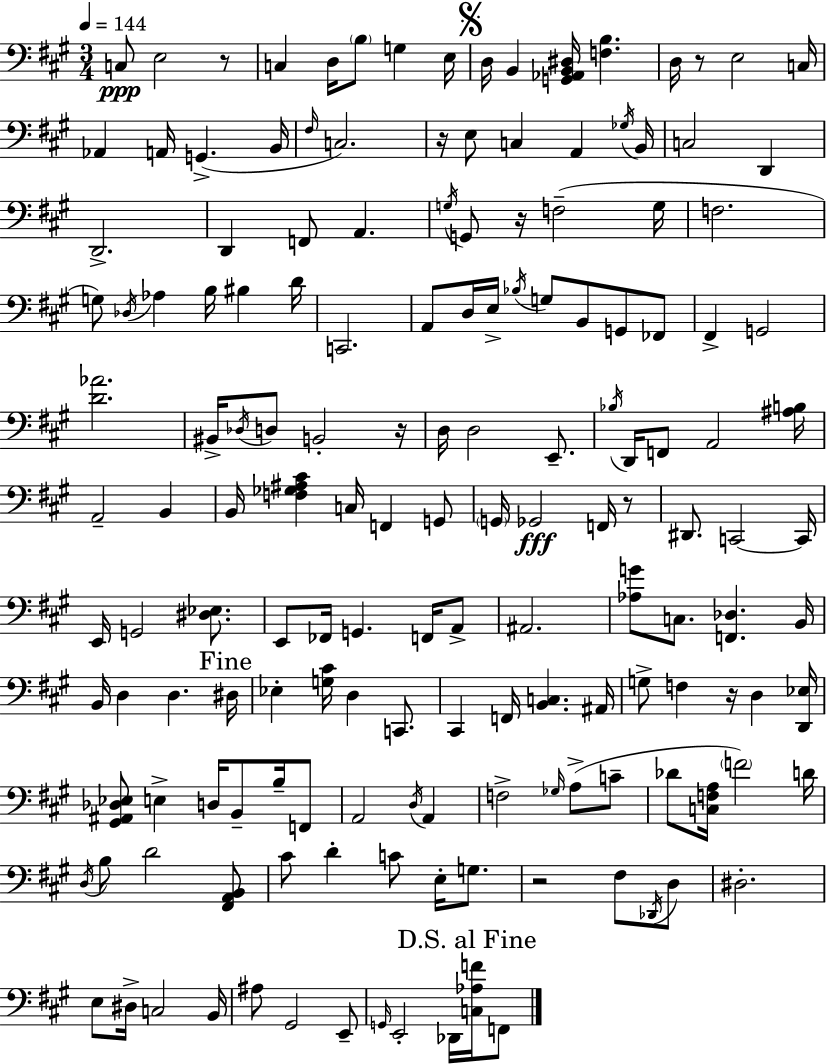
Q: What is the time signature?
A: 3/4